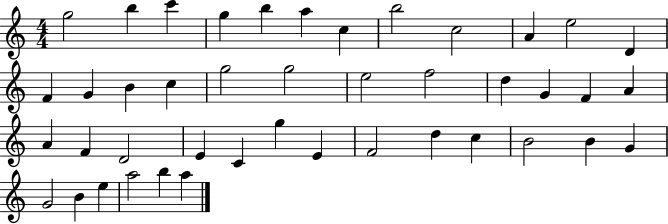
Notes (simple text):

G5/h B5/q C6/q G5/q B5/q A5/q C5/q B5/h C5/h A4/q E5/h D4/q F4/q G4/q B4/q C5/q G5/h G5/h E5/h F5/h D5/q G4/q F4/q A4/q A4/q F4/q D4/h E4/q C4/q G5/q E4/q F4/h D5/q C5/q B4/h B4/q G4/q G4/h B4/q E5/q A5/h B5/q A5/q